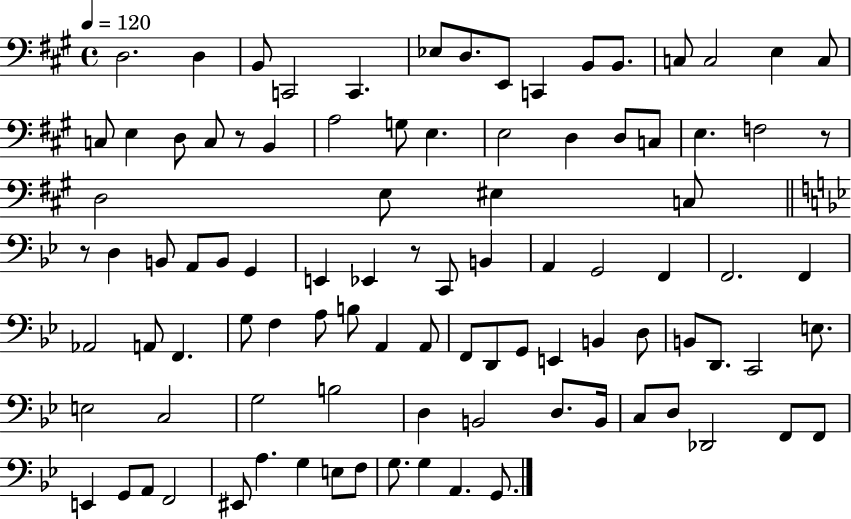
{
  \clef bass
  \time 4/4
  \defaultTimeSignature
  \key a \major
  \tempo 4 = 120
  d2. d4 | b,8 c,2 c,4. | ees8 d8. e,8 c,4 b,8 b,8. | c8 c2 e4 c8 | \break c8 e4 d8 c8 r8 b,4 | a2 g8 e4. | e2 d4 d8 c8 | e4. f2 r8 | \break d2 e8 eis4 c8 | \bar "||" \break \key bes \major r8 d4 b,8 a,8 b,8 g,4 | e,4 ees,4 r8 c,8 b,4 | a,4 g,2 f,4 | f,2. f,4 | \break aes,2 a,8 f,4. | g8 f4 a8 b8 a,4 a,8 | f,8 d,8 g,8 e,4 b,4 d8 | b,8 d,8. c,2 e8. | \break e2 c2 | g2 b2 | d4 b,2 d8. b,16 | c8 d8 des,2 f,8 f,8 | \break e,4 g,8 a,8 f,2 | eis,8 a4. g4 e8 f8 | g8. g4 a,4. g,8. | \bar "|."
}